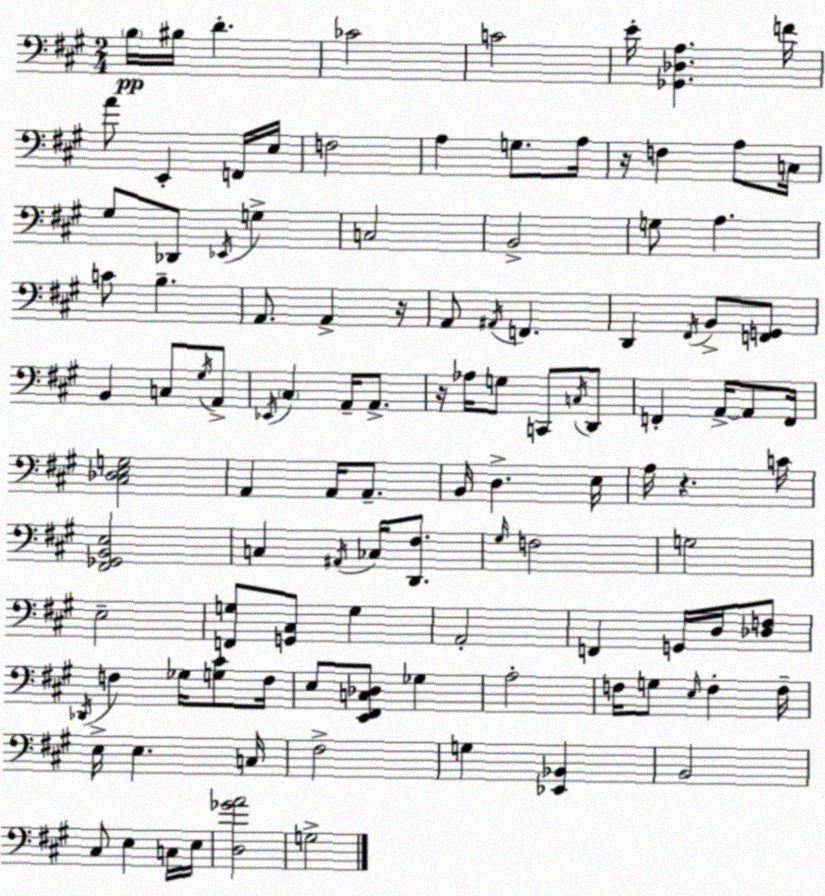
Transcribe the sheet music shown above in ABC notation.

X:1
T:
M:2/4
L:1/8
K:A clef=bass
!pp!B,/2 ^B,/2 .D3 | _C4 | =C4 | .E/2 [_G,,_D,A,]3 =F/2 |
A .E,,2 =F,,/2 E,/2 | =F,4 | A,2 =G,3/2 A,/2 | z/2 =F,2 A, =C,/2 |
G, _D,, {/_E,,/2} !accent!=G,2 | =C,4 | !accent!B,,4 | =G, A,3 |
=C !tenuto!B,3 | A,,3/2 !accent!A,,2 z/2 | A,, {/^A,,/2} =F,,3 | D,,2 {/F,,/2} !accent!B,, [=F,,=G,,] |
B,,2 =C, {/G,/2} !accent!A,, | {/_E,,/2} C,2 !tenuto!A,,/2 !accent!A,,3/2 | z/2 _A,/2 =G, =C,, {/=C,/2} D,, | .=F,,2 !accent!A,,/2- A,, =F,,/2 |
[C,_D,E,=G,]4 | A,,2 A,,/2 !tenuto!A,,3/2 | B,,/2 !accent!D,3 E,/2 | A,/2 z3 =C/2 |
[F,,_G,,B,,E,]4 | =C,2 {/^A,,/2} _C,/2 [D,,F,]3/2 | {G,/2} =F,4 | =G,4 |
!tenuto!E,4 | [=F,,=G,] [=G,,C,] =G,2 | .A,,4 | =F,,2 =G,,/2 D,/2 [_D,=F,] |
{/_D,,/2} =F,2 _G,/2 [=G,C] =F,/2 | E, [E,,F,,=C,_D,] _G,2 | .A,4 | =F,/2 =G, {E,/2} .=F,2 !tenuto!=F,/2 |
!accent!E,/2 E,3 =C,/2 | !accent!F,4 | =G,2 [_E,,_B,,]2 | B,,4 |
C, E,2 =C,/2 E,/2 | [D,_GA]4 | !accent!=G,4 |]